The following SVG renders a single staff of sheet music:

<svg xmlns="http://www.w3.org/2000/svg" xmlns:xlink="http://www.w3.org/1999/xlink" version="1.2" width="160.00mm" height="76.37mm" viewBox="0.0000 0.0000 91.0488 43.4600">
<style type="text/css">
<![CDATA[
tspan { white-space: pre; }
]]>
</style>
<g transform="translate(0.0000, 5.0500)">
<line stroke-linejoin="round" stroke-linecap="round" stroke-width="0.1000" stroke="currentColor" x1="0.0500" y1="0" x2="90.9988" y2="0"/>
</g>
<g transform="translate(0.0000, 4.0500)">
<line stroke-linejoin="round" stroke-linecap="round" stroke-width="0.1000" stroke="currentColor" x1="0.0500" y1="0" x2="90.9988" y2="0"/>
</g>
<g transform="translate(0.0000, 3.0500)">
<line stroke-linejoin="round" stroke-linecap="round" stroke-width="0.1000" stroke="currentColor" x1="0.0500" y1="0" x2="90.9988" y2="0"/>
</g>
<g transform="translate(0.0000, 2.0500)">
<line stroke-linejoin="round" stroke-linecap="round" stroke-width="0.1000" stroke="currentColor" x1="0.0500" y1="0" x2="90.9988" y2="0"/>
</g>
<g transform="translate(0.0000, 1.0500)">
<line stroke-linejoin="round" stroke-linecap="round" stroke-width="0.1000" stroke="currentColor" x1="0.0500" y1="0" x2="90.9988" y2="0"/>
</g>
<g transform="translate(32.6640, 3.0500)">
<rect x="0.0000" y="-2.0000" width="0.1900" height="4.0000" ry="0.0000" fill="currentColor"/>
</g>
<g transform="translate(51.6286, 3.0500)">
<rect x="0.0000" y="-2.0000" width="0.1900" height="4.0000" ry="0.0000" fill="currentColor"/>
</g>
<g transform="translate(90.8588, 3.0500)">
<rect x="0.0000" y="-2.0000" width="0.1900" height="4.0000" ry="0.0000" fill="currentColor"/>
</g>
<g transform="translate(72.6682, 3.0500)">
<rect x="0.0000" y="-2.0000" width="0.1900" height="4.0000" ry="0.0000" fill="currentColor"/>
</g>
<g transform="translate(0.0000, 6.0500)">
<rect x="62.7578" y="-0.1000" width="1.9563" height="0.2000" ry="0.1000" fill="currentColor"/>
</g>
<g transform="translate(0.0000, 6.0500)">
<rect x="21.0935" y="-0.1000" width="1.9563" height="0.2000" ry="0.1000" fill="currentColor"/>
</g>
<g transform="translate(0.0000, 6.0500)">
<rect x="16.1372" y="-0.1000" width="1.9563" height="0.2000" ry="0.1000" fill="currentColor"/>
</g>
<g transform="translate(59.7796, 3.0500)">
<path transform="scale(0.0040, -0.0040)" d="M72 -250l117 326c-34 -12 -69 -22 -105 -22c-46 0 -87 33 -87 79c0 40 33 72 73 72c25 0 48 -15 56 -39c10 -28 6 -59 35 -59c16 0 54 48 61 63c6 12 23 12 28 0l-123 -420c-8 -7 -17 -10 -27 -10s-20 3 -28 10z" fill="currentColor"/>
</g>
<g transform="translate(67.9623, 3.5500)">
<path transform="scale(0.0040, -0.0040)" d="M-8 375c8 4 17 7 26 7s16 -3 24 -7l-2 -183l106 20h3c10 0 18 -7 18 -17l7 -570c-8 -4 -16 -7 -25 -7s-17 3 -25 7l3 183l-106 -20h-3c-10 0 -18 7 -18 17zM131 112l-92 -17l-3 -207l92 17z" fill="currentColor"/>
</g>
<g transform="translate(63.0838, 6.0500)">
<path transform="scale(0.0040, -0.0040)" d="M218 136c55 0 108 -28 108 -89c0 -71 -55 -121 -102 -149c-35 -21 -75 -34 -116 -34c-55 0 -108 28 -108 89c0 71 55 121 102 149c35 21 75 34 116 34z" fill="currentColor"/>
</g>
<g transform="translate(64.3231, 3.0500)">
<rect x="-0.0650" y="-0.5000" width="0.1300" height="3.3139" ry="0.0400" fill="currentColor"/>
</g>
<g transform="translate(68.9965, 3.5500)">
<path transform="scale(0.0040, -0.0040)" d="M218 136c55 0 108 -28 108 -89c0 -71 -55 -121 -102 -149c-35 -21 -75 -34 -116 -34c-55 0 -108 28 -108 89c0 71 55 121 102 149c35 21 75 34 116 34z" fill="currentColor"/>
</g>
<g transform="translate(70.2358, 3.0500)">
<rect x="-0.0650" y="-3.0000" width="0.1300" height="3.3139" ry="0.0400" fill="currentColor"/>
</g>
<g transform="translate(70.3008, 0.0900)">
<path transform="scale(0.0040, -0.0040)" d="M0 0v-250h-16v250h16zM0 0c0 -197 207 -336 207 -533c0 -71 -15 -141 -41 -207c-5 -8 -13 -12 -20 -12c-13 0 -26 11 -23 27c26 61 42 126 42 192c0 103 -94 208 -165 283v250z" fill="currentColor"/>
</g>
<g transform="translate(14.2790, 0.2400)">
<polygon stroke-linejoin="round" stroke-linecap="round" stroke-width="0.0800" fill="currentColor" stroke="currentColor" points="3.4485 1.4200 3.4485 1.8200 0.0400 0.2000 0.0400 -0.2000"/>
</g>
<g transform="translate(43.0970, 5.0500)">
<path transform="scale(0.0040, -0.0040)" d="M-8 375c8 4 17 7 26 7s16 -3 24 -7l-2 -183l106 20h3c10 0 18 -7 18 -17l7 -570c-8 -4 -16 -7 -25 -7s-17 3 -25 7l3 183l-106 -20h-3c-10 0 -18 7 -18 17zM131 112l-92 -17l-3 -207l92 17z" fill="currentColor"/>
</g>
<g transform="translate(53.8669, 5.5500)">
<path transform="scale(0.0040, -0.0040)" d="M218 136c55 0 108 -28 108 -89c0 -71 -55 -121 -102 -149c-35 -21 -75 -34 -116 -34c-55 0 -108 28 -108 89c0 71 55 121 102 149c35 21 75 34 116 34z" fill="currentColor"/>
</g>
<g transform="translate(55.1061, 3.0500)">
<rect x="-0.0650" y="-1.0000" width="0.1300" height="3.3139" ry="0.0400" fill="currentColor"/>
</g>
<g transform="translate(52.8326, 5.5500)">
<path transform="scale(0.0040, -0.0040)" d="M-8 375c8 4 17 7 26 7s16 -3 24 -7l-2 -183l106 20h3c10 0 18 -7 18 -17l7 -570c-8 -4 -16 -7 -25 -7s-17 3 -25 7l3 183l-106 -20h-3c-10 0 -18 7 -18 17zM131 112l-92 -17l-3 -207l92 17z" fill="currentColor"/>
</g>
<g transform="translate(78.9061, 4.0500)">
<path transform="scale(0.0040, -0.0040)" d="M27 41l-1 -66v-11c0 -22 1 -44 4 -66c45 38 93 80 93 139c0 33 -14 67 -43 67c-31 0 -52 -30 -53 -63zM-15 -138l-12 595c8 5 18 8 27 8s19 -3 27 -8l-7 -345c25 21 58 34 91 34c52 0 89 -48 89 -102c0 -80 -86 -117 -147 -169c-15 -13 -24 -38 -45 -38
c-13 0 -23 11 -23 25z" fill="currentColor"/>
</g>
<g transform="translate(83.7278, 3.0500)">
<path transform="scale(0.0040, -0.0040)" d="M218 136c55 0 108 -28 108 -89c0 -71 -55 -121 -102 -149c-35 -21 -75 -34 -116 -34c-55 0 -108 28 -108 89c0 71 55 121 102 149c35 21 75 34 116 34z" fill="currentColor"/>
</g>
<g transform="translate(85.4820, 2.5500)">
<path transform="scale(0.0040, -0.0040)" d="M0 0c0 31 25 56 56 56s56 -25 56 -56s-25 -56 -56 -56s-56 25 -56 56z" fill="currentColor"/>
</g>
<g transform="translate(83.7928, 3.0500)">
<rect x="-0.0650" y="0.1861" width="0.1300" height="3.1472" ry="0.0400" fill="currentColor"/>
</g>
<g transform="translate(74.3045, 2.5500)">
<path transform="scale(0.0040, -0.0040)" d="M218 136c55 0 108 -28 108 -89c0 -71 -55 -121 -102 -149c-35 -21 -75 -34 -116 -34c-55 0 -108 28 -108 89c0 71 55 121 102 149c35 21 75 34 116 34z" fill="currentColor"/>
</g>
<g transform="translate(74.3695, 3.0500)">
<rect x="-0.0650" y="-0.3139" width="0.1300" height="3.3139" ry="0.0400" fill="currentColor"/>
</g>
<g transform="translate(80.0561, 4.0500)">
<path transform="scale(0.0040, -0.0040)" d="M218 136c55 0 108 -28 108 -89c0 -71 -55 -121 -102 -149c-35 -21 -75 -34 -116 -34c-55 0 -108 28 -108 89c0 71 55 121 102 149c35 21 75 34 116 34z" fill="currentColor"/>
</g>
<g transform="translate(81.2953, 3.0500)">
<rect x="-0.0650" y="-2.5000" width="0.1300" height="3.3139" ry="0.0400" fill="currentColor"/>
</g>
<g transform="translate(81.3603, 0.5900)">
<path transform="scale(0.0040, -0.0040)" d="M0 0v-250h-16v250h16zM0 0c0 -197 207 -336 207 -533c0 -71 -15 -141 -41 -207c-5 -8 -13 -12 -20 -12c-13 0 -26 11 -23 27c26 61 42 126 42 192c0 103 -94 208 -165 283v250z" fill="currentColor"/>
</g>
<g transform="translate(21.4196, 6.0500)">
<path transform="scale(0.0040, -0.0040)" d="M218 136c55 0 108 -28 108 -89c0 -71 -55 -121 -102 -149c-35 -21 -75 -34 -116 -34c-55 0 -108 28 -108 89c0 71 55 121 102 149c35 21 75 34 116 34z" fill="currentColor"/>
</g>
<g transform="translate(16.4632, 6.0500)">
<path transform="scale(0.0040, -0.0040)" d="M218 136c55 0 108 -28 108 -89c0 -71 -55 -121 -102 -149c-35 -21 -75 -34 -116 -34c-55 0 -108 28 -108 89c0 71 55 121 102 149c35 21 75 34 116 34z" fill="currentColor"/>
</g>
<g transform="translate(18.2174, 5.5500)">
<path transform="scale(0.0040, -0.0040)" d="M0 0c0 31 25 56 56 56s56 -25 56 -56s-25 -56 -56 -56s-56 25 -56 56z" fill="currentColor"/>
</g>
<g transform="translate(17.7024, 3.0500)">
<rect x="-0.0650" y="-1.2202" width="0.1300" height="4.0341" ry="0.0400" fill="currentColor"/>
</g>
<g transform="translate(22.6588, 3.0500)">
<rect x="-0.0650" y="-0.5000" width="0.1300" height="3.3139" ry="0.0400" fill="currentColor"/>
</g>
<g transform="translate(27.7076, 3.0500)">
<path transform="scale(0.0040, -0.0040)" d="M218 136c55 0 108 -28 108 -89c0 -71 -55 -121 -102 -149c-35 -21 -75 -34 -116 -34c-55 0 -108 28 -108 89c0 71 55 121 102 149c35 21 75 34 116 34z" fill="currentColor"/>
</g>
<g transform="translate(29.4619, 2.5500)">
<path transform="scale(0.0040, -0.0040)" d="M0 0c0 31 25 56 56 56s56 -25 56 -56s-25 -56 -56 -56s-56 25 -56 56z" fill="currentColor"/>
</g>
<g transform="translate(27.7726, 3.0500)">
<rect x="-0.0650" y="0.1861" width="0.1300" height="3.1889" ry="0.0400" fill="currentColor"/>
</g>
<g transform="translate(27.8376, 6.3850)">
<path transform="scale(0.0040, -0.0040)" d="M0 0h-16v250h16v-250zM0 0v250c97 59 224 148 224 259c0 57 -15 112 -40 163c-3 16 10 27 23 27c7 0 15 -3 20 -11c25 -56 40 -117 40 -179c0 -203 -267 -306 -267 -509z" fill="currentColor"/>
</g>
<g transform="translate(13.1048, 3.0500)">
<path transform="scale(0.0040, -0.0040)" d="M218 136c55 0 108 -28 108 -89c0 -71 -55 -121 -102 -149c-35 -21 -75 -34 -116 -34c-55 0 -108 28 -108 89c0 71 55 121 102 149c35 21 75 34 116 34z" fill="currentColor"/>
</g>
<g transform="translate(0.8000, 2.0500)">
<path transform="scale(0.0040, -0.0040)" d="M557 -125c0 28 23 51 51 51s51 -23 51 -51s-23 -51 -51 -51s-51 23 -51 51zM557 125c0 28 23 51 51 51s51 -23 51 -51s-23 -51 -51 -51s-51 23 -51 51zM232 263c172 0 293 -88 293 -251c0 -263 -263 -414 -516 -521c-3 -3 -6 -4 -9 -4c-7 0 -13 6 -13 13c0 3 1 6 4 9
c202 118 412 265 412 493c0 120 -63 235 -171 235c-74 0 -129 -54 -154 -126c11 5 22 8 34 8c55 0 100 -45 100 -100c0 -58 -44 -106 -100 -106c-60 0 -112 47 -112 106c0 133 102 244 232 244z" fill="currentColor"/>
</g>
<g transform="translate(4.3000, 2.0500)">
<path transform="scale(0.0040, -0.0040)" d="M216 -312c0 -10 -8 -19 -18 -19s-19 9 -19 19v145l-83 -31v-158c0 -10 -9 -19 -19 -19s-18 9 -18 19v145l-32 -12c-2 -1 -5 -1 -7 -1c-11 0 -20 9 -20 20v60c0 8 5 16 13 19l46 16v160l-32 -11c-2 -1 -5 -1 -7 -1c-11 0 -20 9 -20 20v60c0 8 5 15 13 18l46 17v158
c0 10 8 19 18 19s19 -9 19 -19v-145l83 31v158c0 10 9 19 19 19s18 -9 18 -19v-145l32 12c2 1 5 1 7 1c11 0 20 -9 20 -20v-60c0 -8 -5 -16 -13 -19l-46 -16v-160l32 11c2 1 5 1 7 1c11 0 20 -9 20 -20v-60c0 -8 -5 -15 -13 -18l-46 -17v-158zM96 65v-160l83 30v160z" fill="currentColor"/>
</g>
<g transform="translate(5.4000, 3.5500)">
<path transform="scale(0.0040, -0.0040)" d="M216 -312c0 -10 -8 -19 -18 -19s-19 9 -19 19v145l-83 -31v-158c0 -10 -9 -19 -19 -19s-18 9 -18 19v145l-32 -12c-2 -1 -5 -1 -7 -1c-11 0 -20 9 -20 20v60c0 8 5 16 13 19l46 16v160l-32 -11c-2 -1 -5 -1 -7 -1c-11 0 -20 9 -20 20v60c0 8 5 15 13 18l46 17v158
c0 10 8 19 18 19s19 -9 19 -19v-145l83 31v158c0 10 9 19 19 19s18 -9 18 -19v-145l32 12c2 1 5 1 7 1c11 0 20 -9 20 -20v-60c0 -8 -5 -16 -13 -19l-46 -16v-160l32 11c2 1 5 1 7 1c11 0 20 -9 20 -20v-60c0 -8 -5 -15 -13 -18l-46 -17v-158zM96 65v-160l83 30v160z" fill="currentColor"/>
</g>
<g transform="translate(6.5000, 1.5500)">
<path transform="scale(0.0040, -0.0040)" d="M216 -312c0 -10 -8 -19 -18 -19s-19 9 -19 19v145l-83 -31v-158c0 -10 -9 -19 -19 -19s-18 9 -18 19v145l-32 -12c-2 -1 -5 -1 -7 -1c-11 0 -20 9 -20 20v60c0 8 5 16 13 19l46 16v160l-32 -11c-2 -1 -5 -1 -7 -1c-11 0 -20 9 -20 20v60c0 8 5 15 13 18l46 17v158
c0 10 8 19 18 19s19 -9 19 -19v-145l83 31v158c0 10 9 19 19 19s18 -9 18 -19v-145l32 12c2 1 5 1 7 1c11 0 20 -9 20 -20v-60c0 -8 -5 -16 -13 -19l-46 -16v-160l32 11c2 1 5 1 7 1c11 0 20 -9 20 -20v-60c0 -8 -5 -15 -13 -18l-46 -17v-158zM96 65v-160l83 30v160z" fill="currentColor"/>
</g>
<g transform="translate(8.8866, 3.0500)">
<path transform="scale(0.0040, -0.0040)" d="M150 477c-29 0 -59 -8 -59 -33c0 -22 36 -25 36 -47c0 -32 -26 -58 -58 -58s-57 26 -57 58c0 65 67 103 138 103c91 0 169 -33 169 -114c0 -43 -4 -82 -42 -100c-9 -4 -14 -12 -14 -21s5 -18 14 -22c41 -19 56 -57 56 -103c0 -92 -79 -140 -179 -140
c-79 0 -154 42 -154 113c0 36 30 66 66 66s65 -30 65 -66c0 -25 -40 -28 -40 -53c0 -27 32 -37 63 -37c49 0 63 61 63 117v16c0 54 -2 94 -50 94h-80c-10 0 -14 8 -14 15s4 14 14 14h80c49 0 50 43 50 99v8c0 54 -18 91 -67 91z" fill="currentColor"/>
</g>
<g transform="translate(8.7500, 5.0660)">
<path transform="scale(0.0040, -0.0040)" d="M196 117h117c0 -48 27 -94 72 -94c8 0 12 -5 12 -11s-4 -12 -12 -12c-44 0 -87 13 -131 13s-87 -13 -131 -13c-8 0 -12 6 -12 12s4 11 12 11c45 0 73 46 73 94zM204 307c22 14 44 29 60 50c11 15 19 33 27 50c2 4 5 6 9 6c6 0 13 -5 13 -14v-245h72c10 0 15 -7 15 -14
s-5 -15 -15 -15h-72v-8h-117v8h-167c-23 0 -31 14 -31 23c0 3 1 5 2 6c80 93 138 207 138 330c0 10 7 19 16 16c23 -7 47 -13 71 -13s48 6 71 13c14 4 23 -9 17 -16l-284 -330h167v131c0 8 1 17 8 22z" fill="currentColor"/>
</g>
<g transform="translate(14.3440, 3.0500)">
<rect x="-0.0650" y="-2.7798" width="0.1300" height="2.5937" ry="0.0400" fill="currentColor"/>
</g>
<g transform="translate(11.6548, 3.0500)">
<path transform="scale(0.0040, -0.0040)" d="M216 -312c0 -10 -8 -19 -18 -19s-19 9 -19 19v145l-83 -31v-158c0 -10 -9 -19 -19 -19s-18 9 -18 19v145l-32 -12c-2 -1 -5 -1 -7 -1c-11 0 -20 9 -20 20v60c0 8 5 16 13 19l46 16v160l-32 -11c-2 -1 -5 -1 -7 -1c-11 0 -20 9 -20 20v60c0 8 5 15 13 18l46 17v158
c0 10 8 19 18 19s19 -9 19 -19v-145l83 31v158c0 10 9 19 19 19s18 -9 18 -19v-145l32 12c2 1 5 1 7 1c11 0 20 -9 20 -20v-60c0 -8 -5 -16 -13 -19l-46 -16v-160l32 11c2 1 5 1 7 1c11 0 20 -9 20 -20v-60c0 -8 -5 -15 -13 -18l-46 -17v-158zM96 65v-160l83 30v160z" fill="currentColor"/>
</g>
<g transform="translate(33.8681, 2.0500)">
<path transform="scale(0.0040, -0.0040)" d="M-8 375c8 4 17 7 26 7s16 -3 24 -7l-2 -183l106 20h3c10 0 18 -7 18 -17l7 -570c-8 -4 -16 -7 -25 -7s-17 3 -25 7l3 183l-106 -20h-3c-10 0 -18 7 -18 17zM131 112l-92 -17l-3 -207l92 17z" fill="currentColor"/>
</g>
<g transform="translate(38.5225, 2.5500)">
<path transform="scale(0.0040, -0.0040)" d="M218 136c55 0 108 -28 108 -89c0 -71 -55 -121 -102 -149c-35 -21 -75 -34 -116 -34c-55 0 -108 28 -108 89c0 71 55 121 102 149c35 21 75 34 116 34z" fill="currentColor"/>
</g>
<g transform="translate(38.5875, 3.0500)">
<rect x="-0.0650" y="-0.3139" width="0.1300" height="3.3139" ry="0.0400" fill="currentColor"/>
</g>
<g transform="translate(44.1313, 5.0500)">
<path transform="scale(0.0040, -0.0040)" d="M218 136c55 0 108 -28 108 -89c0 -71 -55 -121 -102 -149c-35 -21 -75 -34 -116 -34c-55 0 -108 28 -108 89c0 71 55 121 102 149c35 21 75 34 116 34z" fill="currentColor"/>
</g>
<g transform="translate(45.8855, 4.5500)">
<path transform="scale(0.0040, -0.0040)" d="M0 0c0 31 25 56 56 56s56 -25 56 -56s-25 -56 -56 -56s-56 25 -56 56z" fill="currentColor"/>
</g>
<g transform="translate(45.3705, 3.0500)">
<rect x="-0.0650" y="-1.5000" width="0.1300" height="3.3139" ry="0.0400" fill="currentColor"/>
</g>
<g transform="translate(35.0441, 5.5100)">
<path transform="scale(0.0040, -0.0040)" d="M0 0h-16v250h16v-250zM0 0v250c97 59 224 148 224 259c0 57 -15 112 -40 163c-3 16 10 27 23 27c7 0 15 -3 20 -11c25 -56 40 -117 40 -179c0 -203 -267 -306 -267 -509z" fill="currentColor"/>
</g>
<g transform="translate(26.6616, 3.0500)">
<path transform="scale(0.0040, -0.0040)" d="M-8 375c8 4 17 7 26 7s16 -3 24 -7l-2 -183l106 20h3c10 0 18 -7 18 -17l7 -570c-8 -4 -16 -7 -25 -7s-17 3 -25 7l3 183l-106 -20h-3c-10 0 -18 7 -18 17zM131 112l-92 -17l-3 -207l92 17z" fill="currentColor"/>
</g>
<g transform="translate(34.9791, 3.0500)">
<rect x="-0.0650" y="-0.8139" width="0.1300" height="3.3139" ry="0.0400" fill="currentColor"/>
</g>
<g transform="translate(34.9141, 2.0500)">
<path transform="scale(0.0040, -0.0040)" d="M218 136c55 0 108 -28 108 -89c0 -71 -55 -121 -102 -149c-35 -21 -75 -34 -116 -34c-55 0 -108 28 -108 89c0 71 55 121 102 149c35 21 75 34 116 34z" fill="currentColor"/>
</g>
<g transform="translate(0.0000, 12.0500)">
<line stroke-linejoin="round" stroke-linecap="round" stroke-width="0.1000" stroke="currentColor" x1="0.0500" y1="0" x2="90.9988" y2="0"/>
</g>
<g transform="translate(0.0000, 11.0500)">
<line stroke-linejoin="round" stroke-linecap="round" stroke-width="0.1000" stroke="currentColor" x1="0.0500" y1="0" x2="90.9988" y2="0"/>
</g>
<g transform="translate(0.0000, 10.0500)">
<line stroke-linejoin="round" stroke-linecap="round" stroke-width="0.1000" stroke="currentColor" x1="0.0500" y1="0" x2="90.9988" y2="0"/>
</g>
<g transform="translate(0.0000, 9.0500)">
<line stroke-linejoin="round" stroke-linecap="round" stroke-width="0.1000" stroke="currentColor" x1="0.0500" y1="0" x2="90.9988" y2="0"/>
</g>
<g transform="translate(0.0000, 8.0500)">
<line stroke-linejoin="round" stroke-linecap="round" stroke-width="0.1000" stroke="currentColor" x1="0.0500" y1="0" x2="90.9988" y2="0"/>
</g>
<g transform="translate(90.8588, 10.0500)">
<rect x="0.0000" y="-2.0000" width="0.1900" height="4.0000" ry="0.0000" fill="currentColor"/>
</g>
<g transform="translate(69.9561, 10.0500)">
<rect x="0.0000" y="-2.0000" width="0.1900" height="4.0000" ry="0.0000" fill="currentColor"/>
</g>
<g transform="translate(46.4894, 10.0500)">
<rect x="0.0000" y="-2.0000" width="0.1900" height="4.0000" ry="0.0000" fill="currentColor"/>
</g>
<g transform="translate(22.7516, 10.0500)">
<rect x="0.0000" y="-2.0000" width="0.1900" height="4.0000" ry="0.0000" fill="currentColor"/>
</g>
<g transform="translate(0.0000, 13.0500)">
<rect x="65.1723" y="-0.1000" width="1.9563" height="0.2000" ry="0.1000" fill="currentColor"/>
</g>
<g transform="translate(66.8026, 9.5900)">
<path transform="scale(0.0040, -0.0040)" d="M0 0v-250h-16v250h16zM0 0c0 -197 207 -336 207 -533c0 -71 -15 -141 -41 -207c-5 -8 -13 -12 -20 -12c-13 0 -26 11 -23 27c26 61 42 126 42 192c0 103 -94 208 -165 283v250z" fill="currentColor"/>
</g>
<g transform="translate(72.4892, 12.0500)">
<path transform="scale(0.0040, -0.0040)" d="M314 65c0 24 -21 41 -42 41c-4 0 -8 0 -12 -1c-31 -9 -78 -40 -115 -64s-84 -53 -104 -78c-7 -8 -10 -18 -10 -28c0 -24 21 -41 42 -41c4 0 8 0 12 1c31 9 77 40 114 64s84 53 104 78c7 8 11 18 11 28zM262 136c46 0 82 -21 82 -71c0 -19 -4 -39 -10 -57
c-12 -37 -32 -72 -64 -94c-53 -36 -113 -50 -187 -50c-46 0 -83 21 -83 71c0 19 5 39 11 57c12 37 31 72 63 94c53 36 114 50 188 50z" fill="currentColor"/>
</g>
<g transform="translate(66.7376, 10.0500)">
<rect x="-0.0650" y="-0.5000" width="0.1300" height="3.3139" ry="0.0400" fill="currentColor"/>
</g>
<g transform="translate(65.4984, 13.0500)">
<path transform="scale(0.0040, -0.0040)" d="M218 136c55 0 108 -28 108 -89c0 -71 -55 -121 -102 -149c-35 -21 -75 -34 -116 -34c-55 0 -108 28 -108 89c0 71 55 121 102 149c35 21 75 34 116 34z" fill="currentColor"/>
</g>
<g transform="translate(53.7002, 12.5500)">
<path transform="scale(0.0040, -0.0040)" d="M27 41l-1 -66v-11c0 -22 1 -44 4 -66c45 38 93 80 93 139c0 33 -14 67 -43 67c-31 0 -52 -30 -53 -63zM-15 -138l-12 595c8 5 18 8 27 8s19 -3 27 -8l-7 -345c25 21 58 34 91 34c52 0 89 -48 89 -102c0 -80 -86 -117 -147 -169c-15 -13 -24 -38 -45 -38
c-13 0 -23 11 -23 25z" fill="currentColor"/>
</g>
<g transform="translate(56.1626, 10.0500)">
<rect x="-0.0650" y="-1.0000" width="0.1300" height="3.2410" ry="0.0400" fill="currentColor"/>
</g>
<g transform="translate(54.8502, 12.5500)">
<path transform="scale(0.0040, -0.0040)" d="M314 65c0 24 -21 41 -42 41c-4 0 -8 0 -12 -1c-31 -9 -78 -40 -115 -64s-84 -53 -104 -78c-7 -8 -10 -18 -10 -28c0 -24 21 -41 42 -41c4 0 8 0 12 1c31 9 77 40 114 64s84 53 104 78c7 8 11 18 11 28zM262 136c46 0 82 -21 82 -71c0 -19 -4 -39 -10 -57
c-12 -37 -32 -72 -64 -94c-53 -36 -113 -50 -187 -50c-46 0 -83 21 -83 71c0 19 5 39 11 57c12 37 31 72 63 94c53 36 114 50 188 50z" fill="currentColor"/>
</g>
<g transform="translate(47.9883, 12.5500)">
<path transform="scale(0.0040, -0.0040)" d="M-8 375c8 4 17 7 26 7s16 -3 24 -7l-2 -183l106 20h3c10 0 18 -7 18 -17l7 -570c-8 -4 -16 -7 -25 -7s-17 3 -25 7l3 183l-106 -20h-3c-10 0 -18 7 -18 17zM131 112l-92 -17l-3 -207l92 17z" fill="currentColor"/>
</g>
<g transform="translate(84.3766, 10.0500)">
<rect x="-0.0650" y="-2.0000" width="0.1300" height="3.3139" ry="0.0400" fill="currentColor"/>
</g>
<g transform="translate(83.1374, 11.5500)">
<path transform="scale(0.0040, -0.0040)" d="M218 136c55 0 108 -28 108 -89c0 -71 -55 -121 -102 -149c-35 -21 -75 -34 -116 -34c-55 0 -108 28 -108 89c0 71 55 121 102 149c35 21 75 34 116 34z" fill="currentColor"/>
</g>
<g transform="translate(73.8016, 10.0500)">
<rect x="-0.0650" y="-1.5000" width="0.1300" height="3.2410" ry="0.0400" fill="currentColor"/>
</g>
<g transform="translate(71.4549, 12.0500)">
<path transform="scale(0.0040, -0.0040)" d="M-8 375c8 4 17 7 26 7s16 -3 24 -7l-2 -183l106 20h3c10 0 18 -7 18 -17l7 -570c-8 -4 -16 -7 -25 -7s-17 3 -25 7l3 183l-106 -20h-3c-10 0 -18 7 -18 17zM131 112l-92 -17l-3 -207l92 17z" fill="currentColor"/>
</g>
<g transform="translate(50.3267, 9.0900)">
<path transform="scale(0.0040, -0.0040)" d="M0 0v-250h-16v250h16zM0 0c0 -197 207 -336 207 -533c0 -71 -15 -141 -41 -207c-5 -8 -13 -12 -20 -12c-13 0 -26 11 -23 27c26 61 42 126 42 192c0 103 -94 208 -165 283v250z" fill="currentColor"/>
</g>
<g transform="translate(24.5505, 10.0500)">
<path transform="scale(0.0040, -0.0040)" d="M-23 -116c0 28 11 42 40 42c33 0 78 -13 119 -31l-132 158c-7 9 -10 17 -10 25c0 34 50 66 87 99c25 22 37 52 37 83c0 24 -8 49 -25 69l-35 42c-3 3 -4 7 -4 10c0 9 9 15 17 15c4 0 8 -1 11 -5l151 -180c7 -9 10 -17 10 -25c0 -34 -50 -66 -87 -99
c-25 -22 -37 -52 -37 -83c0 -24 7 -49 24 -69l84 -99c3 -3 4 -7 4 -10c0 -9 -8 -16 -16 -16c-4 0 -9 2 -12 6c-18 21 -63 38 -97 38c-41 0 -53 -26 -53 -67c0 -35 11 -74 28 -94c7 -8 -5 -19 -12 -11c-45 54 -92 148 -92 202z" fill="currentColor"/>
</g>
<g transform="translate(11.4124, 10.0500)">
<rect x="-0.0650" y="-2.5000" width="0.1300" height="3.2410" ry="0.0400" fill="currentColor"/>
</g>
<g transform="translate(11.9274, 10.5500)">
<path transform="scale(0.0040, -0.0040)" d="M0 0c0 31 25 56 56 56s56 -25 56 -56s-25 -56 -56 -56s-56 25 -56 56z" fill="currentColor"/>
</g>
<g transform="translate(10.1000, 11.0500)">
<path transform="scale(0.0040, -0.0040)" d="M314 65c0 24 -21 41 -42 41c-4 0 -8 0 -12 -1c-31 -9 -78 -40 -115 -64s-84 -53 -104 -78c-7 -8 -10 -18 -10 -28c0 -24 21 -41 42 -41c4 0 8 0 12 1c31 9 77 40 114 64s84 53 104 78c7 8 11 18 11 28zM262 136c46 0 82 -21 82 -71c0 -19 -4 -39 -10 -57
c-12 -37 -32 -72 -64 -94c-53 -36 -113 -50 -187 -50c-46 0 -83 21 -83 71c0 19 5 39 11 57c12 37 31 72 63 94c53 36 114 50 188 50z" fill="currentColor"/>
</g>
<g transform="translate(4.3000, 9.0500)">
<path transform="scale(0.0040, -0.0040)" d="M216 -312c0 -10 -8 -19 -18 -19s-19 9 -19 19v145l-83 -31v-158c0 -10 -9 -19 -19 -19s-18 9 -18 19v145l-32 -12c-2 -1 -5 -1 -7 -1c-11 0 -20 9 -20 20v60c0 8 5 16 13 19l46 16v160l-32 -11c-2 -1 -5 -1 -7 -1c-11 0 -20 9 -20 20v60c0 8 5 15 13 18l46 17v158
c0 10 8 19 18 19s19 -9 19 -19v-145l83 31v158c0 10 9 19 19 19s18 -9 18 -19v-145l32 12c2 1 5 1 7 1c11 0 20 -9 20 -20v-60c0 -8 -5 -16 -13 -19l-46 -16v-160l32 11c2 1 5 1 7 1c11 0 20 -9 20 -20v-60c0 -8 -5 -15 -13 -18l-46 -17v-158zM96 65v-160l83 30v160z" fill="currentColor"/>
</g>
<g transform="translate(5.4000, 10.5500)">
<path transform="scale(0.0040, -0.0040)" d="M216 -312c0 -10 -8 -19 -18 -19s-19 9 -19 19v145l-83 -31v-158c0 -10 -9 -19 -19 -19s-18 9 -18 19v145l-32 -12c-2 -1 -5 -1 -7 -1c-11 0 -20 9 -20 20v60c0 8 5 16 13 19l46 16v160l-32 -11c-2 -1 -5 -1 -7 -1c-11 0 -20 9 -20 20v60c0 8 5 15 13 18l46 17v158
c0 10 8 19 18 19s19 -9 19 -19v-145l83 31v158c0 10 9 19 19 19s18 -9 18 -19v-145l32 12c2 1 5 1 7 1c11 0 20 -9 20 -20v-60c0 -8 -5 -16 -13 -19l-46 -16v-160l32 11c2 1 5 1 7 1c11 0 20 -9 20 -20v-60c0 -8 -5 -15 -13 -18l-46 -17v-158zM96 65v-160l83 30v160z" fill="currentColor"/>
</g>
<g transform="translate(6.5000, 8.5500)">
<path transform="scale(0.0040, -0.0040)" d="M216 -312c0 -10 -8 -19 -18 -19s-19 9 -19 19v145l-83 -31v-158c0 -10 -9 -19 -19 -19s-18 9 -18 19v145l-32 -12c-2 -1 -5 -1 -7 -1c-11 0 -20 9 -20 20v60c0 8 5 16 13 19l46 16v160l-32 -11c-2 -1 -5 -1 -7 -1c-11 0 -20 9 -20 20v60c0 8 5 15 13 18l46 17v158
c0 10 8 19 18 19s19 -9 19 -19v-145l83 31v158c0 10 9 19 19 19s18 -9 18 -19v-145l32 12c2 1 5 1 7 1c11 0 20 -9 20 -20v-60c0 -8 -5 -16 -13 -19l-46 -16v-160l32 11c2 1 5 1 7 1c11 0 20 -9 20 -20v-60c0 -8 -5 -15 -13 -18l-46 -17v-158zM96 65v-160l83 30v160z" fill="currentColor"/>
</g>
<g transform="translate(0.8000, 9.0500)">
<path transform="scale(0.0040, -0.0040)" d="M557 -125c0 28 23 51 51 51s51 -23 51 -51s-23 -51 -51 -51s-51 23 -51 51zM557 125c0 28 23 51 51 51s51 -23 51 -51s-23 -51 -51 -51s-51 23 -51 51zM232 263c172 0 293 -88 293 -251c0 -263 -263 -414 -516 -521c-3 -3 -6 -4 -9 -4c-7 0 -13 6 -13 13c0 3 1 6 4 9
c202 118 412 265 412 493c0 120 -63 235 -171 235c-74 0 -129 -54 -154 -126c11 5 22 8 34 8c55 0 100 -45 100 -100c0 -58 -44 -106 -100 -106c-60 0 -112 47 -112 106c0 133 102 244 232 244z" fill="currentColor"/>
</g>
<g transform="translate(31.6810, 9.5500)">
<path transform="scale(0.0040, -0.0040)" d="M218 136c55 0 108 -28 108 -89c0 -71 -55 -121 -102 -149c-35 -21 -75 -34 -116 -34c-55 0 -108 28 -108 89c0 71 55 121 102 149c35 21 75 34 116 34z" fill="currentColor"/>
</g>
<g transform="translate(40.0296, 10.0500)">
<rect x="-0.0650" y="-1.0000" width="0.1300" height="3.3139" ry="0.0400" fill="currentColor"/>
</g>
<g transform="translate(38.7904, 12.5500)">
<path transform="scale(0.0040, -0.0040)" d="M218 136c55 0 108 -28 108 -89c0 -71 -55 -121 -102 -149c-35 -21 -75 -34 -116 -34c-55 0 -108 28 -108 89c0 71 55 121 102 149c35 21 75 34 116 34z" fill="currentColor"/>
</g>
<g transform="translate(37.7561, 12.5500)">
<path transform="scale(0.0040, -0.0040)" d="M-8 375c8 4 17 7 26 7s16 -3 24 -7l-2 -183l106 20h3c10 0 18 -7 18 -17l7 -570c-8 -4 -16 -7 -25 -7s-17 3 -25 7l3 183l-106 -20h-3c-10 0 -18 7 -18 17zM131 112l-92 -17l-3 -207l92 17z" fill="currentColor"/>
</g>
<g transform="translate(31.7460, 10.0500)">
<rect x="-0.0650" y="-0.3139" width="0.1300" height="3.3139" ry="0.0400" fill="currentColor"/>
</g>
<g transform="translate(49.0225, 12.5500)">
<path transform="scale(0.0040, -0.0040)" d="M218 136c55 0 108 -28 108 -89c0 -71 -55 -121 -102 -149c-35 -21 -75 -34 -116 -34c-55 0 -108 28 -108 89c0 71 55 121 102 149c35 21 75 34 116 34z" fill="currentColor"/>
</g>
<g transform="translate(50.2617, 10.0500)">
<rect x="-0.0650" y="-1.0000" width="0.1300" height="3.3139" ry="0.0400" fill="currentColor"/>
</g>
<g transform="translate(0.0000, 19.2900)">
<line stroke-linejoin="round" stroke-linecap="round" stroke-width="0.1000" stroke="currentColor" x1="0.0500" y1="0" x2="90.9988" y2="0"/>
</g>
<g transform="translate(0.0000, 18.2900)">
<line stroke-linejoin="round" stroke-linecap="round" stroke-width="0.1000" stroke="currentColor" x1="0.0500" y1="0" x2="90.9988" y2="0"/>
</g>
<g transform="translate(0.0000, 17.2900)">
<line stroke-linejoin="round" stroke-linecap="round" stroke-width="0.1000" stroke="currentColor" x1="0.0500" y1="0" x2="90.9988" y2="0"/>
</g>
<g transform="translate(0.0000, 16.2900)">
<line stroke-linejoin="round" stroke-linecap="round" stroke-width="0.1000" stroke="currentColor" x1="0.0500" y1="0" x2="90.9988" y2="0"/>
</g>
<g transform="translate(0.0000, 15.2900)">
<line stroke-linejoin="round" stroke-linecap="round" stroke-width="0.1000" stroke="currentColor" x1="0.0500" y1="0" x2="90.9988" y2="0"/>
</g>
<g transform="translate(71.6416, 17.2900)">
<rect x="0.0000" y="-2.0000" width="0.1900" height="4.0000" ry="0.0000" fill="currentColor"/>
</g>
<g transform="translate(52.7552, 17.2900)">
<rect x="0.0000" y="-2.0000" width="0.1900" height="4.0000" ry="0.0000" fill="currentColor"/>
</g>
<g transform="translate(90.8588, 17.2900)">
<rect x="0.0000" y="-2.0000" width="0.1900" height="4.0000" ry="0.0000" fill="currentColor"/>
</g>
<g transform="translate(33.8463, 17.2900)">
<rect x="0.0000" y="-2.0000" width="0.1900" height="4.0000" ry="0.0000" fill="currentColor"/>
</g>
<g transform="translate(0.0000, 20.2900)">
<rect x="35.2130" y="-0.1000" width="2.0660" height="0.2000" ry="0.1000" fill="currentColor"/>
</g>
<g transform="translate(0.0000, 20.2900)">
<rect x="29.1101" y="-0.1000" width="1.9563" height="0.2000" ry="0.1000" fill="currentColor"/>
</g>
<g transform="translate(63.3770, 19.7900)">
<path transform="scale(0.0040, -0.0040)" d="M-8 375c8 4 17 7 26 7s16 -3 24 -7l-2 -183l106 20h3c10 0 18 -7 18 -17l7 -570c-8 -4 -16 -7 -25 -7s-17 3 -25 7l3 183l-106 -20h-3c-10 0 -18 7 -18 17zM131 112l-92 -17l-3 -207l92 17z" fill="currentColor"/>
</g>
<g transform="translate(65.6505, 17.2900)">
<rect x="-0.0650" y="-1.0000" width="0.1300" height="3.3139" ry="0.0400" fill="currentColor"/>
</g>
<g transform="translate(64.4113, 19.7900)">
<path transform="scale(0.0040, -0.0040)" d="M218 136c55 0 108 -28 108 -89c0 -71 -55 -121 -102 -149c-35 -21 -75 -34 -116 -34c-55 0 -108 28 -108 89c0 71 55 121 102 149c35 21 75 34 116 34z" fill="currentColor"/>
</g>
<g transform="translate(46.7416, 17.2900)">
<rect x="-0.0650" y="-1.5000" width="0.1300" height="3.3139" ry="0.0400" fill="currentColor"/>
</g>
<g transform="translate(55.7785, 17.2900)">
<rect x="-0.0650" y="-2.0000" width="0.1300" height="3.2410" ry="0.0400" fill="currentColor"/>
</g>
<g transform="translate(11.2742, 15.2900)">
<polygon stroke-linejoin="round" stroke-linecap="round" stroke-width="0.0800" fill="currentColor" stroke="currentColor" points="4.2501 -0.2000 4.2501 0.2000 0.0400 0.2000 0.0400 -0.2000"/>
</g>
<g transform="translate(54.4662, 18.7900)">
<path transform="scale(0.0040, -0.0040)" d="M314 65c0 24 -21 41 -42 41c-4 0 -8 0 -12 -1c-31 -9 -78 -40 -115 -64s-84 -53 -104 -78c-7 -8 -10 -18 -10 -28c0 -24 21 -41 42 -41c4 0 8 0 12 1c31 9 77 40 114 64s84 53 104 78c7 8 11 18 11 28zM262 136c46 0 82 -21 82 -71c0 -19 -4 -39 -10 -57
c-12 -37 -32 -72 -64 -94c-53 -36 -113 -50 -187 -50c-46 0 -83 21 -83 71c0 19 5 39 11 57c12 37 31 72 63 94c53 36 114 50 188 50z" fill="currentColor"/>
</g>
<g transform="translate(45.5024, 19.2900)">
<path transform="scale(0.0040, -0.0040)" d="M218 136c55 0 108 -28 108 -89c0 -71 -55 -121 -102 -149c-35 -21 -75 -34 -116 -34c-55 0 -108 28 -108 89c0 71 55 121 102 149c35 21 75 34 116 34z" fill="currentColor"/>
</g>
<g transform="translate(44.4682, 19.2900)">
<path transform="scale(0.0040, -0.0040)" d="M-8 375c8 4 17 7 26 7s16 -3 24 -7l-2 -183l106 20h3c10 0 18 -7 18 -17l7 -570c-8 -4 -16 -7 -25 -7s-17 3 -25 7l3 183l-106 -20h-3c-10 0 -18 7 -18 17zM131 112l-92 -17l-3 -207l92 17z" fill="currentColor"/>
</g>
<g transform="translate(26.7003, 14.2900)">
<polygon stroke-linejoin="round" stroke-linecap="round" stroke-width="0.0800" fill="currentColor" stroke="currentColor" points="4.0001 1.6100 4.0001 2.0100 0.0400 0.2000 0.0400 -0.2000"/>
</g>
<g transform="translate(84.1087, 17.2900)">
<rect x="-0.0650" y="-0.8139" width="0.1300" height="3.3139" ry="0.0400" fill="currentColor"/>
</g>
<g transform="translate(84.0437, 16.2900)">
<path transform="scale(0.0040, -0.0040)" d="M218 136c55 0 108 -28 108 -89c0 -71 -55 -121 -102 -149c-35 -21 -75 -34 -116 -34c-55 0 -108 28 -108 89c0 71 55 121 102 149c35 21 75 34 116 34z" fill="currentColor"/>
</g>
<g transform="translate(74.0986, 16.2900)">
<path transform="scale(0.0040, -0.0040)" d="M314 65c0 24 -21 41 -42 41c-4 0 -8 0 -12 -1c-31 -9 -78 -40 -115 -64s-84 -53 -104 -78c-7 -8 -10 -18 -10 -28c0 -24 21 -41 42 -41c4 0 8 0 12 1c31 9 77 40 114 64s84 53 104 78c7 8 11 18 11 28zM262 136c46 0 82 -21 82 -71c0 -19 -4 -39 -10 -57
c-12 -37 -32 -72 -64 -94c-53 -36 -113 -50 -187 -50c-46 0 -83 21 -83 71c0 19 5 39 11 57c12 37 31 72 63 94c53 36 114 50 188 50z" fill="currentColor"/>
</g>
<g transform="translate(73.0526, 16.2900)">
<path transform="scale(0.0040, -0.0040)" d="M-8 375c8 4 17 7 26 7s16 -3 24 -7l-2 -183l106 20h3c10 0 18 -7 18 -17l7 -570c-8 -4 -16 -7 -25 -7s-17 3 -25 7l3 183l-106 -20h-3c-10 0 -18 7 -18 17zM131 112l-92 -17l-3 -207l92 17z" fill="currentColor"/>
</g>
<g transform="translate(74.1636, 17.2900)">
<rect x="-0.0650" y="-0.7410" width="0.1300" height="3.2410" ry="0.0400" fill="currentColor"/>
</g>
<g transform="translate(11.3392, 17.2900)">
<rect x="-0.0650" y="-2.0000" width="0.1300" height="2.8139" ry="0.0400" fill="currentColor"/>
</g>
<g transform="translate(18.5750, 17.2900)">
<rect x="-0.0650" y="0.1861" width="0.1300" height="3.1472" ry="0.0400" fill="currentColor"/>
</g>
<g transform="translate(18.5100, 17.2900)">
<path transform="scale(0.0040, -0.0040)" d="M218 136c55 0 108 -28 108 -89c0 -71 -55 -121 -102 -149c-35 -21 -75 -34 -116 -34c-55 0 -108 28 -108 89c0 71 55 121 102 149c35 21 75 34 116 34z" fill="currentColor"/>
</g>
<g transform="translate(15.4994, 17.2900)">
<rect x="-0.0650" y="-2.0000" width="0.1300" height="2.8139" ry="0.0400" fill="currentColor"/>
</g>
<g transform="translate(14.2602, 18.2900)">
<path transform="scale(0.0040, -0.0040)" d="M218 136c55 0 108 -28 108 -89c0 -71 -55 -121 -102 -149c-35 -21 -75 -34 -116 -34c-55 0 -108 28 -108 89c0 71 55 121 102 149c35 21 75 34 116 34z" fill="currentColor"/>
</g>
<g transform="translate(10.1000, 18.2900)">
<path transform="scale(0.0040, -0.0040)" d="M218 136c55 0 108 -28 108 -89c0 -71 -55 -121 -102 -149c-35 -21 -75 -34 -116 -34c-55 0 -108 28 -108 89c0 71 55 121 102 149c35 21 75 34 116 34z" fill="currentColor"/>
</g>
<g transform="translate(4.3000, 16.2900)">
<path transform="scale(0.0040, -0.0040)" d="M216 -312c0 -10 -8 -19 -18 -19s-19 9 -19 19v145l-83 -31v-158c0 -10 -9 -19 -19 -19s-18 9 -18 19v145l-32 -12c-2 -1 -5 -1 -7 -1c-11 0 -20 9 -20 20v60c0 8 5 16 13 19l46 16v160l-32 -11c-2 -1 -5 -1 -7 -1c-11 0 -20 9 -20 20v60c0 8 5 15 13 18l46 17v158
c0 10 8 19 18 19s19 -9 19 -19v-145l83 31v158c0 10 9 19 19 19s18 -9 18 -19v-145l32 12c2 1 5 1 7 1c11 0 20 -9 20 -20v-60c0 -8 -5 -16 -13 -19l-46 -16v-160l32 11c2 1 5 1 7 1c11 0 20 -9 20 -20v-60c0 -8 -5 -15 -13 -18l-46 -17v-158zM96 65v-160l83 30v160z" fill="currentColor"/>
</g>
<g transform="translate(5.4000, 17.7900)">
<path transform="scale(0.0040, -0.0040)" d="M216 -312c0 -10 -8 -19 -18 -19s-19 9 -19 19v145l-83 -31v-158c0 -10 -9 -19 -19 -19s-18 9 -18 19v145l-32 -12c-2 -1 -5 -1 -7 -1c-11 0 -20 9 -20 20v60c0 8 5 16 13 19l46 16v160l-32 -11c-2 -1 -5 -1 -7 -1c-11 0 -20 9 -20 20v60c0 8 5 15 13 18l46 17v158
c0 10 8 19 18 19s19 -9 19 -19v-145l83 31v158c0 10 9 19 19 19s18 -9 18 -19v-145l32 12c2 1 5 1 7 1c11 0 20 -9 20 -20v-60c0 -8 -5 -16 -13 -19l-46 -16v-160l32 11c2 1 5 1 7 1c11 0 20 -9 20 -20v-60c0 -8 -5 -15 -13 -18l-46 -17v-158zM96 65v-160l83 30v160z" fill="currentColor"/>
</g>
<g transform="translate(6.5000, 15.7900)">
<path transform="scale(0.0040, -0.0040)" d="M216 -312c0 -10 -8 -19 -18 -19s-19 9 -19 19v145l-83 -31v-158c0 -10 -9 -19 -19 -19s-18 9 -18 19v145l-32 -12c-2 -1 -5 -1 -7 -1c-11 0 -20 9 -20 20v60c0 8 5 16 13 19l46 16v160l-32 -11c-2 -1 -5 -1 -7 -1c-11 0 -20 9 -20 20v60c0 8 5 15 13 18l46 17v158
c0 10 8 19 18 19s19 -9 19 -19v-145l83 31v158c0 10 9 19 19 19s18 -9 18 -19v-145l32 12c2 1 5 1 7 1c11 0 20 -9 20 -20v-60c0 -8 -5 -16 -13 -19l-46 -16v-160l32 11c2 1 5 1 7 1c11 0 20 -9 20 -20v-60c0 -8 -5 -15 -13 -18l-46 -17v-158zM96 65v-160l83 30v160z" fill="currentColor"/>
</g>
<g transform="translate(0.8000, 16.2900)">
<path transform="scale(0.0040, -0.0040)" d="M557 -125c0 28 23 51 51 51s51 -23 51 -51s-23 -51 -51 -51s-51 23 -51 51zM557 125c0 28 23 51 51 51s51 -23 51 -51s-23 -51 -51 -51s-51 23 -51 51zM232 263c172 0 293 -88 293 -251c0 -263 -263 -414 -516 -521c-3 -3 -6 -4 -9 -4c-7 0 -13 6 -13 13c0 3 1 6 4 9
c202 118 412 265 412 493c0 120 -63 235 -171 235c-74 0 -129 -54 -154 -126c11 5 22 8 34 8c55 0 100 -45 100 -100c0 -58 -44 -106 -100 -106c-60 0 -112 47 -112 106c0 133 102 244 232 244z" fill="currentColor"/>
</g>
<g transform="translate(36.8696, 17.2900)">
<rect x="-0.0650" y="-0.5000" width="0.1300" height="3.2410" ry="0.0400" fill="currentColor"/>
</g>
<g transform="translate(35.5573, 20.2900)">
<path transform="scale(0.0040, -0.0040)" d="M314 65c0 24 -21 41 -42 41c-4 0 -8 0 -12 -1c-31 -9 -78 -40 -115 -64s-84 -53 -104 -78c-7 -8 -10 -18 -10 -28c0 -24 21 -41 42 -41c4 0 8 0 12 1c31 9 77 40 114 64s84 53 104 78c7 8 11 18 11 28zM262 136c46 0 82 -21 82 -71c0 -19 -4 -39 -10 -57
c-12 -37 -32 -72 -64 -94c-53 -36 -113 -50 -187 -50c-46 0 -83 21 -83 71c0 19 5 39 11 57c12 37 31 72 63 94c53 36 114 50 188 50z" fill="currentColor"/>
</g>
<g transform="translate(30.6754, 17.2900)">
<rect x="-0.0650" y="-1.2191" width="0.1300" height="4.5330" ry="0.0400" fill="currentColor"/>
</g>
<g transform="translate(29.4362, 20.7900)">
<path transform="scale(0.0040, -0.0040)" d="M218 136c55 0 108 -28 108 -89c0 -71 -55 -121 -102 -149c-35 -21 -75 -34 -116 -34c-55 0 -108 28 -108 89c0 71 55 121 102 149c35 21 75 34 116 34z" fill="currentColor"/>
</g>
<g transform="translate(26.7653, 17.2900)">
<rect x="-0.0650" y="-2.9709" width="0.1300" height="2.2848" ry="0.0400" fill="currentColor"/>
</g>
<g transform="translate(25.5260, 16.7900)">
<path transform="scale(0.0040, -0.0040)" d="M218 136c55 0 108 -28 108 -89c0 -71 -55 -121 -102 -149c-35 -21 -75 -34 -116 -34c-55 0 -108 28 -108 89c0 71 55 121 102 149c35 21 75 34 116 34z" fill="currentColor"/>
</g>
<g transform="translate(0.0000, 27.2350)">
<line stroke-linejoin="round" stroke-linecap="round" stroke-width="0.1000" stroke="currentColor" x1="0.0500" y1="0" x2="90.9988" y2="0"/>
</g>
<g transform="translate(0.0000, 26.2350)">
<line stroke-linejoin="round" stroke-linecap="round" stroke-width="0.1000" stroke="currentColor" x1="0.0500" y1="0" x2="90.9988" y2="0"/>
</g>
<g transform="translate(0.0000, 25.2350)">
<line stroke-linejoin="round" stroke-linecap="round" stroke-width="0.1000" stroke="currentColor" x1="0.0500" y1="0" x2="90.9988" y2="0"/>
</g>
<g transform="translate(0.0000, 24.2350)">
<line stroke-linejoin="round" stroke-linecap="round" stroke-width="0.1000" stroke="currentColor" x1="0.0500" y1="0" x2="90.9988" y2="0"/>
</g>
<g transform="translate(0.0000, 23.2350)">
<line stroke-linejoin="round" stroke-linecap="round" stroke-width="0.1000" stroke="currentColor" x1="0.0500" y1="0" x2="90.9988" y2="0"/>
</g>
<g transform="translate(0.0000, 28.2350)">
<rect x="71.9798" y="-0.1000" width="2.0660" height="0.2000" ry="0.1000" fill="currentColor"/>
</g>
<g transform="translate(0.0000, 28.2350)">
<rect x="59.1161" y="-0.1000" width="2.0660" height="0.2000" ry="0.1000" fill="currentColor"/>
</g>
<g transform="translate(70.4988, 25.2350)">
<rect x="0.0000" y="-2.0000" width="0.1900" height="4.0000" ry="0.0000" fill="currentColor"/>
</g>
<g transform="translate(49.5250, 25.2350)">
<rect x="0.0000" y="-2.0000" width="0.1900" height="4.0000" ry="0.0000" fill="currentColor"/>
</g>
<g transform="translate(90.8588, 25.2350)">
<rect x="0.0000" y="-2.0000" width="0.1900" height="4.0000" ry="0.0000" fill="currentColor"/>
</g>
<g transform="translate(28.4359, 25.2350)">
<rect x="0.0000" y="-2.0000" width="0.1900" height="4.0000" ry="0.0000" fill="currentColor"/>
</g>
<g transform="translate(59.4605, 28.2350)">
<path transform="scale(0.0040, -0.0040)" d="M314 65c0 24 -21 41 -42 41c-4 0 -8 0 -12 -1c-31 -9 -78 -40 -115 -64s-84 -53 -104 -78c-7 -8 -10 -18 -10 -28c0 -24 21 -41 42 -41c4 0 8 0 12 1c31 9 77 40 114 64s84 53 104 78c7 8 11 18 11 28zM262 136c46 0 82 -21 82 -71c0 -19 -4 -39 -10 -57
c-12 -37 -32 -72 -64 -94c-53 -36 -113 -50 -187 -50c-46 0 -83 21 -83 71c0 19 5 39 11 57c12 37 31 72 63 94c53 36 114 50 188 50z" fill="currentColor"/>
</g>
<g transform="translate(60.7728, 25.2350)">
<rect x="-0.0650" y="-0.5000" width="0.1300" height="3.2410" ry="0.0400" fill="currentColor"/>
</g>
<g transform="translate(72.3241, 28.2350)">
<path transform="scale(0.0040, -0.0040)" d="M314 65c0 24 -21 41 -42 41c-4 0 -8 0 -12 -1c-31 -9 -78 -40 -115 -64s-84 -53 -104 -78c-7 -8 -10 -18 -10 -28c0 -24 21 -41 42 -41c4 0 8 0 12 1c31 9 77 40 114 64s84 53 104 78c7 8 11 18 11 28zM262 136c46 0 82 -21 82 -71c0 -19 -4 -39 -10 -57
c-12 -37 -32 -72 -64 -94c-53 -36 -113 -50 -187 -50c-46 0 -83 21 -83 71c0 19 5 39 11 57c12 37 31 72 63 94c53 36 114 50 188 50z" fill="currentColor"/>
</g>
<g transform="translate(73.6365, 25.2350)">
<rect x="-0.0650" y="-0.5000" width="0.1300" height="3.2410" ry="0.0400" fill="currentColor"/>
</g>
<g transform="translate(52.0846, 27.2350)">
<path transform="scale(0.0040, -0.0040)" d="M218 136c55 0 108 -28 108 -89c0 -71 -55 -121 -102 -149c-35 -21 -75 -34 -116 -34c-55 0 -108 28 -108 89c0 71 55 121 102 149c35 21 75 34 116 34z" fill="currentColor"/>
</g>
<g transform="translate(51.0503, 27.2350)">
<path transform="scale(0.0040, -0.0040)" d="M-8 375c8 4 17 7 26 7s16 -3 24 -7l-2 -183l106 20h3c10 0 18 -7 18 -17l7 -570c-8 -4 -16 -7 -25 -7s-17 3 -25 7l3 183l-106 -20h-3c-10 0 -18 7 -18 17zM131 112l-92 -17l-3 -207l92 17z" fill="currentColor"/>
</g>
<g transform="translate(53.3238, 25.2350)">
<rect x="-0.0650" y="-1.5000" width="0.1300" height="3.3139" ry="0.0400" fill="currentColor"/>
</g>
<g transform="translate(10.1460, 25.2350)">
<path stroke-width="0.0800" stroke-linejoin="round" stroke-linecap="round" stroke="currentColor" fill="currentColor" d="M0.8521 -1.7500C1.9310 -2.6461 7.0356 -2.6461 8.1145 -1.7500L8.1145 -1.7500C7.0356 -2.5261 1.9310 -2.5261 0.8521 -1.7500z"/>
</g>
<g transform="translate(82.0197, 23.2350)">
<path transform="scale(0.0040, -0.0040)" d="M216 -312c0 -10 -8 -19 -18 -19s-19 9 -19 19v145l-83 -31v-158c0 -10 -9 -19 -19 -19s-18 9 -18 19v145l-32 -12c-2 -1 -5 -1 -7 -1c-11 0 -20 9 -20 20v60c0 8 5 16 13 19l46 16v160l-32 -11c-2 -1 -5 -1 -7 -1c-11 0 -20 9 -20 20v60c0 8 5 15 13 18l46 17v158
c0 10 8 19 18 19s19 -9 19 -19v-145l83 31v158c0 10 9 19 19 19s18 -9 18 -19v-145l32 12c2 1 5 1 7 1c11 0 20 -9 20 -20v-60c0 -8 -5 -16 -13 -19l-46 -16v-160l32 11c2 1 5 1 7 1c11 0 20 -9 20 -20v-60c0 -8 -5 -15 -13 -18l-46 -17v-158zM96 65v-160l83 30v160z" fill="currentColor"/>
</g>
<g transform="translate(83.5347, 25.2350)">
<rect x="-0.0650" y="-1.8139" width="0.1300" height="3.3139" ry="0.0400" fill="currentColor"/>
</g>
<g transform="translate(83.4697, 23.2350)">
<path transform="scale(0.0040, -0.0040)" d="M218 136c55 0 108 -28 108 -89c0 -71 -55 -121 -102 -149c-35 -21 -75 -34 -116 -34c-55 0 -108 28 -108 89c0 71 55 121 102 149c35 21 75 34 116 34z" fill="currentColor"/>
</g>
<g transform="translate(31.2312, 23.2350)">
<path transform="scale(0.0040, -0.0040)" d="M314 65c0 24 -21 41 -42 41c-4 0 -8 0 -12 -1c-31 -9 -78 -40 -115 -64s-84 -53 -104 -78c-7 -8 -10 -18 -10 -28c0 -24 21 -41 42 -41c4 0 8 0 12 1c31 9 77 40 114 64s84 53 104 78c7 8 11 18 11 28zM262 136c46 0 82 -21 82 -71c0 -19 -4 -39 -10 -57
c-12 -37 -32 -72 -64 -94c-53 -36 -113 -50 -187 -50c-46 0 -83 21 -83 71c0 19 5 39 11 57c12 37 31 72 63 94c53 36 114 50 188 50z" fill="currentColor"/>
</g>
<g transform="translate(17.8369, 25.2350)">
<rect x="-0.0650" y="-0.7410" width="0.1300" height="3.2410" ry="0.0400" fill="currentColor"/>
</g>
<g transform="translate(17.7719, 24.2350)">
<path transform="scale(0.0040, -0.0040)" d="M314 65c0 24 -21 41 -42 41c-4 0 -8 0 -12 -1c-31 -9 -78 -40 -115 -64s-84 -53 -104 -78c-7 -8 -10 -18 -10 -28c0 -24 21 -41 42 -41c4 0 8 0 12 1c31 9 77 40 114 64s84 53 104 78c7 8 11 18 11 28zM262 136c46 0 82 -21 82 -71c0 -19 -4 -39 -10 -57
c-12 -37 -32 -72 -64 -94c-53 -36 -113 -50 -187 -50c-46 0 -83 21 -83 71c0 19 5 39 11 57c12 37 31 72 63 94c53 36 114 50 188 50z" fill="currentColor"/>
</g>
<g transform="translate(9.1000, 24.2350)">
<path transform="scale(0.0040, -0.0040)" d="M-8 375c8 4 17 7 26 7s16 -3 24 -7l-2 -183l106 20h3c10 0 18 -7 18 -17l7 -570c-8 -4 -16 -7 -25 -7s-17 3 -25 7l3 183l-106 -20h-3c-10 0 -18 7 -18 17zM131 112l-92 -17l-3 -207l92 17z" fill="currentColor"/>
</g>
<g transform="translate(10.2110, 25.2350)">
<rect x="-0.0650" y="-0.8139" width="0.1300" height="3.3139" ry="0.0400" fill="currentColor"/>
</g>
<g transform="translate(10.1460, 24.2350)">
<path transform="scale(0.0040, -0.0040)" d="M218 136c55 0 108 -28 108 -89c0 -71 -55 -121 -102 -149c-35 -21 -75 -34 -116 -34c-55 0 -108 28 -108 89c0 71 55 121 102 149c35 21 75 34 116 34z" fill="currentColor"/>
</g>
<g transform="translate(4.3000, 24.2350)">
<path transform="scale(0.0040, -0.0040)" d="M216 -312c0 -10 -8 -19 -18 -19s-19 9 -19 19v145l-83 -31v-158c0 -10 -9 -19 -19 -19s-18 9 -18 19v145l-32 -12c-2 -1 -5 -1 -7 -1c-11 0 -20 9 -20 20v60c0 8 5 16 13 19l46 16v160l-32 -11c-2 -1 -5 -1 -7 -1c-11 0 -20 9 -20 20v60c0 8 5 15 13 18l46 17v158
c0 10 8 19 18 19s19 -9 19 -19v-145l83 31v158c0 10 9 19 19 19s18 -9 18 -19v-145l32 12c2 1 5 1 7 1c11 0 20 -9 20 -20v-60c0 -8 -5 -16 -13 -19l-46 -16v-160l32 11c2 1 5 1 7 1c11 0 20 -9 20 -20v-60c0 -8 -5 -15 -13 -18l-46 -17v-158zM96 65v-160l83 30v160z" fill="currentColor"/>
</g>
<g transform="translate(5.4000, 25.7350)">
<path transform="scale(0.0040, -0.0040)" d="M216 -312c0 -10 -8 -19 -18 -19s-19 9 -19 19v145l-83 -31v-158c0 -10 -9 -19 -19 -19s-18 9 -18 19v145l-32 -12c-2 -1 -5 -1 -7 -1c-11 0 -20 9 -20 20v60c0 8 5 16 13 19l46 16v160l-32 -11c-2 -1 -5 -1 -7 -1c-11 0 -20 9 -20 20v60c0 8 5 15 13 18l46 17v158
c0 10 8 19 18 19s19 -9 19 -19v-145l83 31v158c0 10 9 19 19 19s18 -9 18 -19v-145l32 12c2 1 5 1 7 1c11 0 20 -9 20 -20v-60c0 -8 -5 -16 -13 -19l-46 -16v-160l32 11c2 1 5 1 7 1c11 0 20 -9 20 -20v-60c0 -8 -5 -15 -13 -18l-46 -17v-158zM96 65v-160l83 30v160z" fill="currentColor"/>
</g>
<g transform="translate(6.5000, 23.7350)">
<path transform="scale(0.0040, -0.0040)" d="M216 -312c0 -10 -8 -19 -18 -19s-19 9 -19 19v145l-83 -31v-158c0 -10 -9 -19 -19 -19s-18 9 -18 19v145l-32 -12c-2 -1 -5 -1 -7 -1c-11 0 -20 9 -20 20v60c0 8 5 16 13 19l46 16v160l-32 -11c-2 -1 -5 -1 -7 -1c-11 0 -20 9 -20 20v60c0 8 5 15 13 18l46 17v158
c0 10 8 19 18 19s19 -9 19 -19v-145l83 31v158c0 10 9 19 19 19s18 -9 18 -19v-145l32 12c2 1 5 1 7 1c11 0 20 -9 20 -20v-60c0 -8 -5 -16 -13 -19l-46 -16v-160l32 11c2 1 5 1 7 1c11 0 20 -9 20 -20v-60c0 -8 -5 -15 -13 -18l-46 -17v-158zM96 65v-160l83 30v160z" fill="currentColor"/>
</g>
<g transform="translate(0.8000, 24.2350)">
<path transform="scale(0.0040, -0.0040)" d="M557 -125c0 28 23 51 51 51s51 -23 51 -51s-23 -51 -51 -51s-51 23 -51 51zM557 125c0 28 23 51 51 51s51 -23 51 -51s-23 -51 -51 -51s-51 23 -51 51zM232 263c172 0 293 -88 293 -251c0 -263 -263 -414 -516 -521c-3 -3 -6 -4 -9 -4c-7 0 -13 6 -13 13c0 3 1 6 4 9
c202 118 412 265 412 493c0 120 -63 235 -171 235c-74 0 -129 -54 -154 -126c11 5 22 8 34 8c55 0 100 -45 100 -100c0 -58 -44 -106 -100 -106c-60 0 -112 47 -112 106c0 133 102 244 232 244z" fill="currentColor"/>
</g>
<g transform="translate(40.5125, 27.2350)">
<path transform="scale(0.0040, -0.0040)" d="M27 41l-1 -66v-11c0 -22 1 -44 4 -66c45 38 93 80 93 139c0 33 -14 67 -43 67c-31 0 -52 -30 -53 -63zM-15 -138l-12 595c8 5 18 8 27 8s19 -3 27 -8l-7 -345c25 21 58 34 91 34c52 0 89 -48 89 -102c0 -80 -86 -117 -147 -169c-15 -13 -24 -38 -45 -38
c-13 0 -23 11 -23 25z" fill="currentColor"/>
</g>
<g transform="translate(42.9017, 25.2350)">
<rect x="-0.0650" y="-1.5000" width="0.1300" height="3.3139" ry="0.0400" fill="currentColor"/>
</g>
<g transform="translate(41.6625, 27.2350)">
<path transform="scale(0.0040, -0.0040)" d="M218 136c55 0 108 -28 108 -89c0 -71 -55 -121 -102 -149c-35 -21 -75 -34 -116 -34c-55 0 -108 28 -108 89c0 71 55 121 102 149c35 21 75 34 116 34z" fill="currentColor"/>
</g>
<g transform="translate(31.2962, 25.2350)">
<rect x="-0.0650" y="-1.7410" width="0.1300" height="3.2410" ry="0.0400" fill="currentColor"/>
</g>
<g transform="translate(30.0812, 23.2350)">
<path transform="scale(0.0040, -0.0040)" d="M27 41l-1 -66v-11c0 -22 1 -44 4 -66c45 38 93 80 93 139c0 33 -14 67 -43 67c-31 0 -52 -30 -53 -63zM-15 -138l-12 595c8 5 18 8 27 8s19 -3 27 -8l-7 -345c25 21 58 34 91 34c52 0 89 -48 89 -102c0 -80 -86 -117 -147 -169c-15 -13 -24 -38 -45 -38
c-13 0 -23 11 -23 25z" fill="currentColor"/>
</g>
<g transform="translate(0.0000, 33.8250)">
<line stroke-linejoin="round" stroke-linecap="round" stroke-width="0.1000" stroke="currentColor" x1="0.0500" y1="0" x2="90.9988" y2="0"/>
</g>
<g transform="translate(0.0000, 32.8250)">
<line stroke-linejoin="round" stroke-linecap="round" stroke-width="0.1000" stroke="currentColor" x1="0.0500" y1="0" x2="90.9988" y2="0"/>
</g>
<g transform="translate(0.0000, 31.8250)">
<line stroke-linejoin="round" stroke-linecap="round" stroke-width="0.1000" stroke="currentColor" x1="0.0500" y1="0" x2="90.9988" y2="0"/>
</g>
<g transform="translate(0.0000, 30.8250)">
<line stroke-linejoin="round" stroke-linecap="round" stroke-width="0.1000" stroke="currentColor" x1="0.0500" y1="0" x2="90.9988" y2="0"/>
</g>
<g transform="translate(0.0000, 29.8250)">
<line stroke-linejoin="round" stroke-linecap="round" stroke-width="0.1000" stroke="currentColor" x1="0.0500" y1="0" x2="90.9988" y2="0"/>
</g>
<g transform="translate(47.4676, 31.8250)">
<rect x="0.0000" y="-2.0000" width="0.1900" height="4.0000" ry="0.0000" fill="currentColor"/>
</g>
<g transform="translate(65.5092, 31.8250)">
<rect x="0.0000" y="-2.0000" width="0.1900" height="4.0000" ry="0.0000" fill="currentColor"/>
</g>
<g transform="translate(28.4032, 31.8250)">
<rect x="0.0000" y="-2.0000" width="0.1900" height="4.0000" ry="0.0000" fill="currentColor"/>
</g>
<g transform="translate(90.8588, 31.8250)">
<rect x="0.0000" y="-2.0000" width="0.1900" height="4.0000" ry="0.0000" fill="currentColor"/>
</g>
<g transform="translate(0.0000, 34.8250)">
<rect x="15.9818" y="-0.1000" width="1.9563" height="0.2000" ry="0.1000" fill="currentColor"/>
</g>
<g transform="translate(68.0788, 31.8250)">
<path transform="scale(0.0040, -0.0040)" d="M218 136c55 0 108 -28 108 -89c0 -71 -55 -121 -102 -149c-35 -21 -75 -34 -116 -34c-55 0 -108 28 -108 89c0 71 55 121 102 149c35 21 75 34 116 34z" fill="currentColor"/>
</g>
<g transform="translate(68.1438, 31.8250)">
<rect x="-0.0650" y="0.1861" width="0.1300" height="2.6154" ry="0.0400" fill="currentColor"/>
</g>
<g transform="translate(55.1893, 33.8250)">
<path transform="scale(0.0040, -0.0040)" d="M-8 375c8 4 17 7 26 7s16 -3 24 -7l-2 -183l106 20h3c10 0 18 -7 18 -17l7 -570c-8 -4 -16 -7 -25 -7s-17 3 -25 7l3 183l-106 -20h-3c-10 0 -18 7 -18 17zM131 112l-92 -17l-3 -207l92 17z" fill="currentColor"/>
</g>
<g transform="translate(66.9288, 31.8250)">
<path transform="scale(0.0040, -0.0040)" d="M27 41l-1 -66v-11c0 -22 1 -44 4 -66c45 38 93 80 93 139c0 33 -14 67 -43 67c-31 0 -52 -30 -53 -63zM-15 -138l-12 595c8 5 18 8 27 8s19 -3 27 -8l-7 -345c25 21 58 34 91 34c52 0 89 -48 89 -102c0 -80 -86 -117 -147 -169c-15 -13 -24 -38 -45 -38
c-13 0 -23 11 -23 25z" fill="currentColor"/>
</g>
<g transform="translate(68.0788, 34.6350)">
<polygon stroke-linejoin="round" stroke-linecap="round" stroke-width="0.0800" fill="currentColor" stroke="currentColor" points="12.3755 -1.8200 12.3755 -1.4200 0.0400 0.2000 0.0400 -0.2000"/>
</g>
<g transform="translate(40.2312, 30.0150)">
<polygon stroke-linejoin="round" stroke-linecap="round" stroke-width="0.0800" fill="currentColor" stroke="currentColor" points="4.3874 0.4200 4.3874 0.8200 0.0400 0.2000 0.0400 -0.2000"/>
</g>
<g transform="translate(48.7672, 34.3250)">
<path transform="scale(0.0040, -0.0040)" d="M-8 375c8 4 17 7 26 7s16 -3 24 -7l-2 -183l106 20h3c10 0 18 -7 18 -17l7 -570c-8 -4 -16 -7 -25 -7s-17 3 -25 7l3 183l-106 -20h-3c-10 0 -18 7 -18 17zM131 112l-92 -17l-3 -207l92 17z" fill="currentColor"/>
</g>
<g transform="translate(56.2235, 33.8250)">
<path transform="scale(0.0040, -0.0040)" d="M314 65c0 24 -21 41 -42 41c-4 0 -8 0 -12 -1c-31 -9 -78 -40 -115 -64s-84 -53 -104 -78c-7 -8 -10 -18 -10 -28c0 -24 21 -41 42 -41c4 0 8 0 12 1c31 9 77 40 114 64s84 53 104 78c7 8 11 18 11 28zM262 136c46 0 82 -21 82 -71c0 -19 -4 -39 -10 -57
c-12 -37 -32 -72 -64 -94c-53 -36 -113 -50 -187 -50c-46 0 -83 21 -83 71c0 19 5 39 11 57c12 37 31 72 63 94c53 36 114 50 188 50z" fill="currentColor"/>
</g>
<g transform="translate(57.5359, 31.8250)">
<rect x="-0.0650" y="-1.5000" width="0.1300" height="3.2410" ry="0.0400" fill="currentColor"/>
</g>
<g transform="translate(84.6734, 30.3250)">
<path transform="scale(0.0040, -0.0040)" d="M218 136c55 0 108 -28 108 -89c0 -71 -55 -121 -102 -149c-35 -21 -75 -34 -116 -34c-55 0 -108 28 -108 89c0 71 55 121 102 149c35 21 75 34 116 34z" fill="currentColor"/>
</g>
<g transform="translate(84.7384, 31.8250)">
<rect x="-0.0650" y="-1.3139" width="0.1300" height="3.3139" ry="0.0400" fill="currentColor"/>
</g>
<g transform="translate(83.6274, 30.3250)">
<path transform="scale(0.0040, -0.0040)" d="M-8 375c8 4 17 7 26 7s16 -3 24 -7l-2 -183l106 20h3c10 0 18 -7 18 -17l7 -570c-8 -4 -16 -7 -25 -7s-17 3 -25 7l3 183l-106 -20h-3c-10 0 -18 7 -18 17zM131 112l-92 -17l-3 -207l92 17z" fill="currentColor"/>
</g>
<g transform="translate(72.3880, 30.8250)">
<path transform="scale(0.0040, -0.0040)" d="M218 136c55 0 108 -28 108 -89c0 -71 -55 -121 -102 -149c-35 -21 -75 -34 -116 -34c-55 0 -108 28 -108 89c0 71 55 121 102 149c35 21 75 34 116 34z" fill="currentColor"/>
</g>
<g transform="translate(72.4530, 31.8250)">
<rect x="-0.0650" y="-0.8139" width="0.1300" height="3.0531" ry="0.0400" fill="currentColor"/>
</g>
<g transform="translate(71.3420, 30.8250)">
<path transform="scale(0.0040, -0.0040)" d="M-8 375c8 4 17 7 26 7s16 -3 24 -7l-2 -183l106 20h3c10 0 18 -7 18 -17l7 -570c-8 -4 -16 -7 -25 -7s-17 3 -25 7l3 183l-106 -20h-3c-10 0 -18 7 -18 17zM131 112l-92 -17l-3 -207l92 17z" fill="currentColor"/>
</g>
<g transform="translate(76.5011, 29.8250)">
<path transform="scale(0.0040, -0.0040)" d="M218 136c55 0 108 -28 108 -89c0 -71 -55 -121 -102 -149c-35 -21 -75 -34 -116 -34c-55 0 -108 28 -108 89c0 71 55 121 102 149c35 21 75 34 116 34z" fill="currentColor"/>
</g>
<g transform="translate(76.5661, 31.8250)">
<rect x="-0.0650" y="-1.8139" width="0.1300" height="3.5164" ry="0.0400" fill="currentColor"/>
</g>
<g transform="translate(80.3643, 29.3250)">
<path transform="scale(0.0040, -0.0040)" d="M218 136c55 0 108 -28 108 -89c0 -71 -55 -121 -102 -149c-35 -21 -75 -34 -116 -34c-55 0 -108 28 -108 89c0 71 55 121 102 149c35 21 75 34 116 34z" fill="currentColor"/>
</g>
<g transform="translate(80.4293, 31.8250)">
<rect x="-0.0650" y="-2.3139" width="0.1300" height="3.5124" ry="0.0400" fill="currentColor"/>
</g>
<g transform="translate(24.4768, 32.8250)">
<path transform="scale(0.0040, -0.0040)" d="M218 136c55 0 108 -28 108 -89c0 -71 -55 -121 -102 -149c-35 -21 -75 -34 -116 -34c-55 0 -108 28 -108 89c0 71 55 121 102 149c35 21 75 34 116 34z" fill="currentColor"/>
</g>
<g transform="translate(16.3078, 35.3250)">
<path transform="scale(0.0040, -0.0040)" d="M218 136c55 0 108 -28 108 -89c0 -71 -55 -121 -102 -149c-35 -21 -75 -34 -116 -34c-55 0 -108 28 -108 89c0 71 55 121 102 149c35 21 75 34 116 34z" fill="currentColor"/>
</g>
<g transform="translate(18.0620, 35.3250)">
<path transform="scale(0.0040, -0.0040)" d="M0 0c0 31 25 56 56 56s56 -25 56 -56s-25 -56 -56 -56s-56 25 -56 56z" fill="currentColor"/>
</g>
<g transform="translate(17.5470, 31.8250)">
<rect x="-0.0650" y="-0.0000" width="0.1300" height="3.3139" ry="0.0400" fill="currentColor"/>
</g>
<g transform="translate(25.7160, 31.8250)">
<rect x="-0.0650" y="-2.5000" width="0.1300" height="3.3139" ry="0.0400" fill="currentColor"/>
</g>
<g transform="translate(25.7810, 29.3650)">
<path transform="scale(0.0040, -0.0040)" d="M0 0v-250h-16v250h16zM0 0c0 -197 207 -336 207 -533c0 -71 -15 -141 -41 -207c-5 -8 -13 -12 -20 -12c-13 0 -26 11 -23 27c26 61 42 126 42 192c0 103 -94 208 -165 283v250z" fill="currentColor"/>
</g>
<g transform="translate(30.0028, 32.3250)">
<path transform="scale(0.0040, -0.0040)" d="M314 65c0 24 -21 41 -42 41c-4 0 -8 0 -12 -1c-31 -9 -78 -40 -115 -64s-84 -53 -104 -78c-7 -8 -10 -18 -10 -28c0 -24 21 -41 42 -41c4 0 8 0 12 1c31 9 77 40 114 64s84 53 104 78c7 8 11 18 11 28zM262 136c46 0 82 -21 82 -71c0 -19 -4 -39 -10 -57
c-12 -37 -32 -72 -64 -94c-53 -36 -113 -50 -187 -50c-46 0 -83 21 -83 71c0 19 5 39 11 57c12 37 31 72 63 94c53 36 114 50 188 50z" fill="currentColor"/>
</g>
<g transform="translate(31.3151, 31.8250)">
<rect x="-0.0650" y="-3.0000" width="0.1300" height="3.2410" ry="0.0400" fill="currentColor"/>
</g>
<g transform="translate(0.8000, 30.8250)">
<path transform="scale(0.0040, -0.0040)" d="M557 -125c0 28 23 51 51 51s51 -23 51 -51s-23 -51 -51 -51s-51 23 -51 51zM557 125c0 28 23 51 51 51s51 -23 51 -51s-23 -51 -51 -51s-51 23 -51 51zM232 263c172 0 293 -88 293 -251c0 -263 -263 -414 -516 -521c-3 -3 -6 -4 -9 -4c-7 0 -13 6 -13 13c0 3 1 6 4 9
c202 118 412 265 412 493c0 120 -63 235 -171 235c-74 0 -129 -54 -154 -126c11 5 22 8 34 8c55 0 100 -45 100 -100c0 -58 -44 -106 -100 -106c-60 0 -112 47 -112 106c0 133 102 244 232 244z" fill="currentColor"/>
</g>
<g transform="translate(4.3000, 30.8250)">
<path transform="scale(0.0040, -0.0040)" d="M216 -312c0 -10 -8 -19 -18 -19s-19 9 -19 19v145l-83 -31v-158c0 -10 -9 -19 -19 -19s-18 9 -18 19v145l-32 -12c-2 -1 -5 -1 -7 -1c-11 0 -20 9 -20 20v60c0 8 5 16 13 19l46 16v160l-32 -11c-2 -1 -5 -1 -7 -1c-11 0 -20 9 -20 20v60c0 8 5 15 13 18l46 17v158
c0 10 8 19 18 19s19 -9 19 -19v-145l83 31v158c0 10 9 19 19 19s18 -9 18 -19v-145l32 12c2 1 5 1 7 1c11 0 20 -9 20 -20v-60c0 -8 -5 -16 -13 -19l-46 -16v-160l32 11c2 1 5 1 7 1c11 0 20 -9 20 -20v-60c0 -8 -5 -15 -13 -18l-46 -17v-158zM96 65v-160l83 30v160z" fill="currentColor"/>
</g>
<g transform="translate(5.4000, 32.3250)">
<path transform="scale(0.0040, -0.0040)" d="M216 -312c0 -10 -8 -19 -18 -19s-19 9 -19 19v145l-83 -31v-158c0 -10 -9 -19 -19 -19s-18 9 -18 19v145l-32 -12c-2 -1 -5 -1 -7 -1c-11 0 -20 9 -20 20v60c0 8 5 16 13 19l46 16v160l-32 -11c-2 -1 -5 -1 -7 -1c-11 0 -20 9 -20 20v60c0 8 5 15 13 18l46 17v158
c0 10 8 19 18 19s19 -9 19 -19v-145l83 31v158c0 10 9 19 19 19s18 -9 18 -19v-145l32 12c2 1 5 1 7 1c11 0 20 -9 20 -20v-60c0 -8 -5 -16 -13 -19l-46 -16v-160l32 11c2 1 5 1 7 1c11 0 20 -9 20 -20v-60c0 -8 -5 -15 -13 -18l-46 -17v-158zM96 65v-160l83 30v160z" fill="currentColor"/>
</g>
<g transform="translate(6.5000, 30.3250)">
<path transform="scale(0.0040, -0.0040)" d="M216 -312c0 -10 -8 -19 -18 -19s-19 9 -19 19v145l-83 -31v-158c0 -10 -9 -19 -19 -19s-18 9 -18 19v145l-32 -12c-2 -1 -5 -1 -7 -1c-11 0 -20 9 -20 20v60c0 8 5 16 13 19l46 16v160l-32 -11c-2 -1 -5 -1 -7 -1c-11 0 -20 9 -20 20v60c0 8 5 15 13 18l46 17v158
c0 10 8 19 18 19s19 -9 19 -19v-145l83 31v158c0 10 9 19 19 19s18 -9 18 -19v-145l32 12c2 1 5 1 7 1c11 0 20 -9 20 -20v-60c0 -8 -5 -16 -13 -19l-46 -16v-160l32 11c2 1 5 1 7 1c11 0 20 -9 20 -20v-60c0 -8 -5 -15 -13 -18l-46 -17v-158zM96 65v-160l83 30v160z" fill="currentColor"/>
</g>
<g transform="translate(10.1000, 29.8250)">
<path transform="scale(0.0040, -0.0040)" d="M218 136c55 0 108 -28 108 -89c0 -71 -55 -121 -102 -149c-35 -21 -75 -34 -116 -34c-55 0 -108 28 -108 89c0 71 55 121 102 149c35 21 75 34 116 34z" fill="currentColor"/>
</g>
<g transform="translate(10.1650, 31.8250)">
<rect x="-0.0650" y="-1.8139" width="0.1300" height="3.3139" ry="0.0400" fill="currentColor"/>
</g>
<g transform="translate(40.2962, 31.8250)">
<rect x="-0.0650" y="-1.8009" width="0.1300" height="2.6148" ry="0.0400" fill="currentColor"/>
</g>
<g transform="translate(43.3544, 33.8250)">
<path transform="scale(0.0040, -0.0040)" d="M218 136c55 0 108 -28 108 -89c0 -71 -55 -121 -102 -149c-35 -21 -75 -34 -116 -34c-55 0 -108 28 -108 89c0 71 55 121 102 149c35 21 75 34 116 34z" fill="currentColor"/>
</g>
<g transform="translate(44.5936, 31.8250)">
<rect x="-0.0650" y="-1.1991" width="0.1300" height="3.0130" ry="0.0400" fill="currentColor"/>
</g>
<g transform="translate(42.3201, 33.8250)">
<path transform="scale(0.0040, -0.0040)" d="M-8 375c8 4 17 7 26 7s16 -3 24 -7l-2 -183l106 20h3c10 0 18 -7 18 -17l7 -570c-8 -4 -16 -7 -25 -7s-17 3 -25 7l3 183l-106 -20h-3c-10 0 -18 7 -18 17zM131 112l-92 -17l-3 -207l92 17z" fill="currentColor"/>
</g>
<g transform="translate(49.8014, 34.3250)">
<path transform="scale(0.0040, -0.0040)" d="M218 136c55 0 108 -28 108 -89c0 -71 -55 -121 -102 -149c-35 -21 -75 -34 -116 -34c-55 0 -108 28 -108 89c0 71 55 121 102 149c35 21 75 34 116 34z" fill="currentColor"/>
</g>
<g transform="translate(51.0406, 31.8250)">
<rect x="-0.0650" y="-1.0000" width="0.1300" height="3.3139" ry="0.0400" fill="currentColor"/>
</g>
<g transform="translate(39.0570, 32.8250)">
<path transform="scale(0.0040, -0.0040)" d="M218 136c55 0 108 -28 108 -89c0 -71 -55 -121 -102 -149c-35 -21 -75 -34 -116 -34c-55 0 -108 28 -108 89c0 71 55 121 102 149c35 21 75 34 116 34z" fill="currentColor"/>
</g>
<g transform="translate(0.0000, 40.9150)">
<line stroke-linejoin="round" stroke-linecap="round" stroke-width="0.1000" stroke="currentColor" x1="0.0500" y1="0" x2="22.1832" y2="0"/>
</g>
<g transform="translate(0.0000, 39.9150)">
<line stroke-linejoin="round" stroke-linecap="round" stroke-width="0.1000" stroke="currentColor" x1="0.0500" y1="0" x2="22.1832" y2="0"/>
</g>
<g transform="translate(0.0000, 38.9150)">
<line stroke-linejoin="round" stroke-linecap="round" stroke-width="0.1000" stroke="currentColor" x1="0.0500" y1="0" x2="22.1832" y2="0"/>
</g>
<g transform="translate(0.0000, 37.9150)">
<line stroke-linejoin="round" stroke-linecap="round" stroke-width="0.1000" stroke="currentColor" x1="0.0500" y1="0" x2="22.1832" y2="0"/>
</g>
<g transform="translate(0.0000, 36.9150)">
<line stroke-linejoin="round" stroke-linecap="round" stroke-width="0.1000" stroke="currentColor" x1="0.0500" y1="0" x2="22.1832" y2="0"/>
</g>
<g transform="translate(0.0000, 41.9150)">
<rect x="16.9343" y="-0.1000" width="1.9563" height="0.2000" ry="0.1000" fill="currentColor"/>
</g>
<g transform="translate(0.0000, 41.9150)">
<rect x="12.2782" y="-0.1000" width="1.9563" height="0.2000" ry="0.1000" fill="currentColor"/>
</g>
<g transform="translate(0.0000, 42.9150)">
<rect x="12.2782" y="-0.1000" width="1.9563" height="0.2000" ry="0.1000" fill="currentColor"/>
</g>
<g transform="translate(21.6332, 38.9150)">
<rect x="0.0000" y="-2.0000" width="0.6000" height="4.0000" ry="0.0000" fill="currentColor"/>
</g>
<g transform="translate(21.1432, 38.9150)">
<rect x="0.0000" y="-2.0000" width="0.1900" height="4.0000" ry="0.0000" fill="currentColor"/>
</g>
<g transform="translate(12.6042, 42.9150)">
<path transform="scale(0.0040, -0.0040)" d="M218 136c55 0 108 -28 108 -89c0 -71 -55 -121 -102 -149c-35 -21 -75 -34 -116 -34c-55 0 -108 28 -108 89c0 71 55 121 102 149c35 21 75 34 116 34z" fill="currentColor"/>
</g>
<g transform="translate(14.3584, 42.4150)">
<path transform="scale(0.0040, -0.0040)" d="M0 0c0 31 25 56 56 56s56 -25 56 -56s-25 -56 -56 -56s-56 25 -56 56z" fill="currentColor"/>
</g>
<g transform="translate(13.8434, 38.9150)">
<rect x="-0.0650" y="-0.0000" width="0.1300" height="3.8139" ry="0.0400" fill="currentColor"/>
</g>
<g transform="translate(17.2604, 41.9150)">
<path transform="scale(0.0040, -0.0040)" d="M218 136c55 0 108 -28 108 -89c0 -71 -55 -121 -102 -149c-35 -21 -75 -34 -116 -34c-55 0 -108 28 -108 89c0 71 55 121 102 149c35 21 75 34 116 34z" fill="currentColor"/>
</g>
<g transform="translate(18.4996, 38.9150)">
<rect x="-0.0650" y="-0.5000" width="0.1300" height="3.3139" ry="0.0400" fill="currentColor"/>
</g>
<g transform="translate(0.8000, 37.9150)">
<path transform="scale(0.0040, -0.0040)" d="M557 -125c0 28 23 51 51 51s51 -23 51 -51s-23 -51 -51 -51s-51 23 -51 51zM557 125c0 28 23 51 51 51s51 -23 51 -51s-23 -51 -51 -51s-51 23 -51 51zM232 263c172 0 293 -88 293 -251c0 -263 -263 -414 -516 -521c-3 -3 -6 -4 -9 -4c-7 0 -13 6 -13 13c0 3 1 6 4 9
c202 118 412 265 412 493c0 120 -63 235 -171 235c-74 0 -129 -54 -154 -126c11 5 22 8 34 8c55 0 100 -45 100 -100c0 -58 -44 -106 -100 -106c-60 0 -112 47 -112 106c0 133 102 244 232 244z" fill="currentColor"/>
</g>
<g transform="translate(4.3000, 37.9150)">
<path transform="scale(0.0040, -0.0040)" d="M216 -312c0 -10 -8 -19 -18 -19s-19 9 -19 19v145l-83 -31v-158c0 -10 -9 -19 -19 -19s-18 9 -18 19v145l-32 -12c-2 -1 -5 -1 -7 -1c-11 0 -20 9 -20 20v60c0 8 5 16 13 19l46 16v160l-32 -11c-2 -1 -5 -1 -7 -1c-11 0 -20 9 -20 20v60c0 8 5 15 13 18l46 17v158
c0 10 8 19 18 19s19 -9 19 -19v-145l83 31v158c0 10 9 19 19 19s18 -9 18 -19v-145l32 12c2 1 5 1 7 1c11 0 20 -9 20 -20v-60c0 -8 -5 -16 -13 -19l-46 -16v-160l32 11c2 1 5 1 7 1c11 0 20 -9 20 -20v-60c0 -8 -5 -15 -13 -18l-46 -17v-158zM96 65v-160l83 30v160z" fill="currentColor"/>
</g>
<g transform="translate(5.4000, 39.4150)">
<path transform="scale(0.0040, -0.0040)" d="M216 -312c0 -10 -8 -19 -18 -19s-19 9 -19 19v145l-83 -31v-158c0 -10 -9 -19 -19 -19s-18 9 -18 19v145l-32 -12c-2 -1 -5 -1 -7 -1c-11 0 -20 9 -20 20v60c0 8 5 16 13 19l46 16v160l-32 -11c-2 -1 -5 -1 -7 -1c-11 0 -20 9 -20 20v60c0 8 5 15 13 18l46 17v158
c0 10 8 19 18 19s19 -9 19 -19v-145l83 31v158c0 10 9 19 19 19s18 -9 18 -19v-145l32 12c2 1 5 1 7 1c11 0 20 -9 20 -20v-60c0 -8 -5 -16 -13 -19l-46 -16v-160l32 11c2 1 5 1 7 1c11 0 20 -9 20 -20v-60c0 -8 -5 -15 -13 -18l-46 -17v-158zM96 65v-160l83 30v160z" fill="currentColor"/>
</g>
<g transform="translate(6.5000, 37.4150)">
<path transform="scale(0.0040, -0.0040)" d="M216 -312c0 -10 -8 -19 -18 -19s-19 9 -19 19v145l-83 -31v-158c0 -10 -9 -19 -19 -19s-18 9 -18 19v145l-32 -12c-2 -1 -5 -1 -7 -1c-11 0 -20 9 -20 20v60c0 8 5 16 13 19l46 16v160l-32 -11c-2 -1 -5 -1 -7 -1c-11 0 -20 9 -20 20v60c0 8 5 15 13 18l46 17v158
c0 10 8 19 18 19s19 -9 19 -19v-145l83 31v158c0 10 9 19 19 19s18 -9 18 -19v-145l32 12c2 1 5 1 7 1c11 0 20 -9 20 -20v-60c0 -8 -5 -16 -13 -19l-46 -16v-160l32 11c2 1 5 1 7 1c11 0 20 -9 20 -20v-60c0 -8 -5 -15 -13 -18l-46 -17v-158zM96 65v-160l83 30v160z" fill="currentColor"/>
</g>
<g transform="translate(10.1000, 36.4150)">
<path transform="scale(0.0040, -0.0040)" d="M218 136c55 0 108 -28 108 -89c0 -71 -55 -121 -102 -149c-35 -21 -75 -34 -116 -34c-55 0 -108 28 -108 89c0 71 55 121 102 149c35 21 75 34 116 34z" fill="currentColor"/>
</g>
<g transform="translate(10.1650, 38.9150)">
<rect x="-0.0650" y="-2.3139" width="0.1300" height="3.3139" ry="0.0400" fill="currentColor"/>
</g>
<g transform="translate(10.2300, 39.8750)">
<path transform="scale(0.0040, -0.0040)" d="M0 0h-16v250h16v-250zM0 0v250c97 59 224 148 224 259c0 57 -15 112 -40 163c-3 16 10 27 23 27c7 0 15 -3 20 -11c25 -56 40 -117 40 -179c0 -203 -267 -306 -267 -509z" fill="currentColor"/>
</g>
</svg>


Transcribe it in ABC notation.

X:1
T:
M:3/4
L:1/8
K:A clef=bass
^D, E,,3/2 E,,2 =D,3/2 | =F, E,2 =G,,3 | =F,,2 z E,,2 =C, | E,2 _B,, D,3 |
B,,6 | z2 E,2 =F,,2 | =F,, _F,,4 E,, | =G,,4 A,,2 |
B,, B,, D,2 E, D,, | E,,4 =G,,2 | A,,4 =F,,2 | =F,4 =F,2 |
=F,2- =F,4 | _A,4 _G,,2 | =G,,2 E,,4 | E,,4 ^A,2 |
A,2 D,,3 B,, | C,4 B,, =G,, | =F,,2 =G,,4 | _D, =F, A, B, =G,2 |
B, C,,3 E,,2 |]